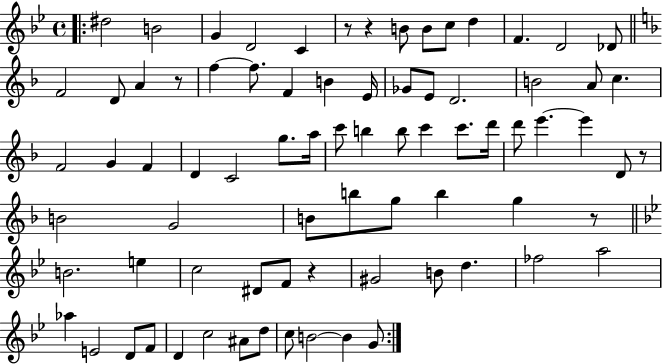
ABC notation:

X:1
T:
M:C
L:1/8
K:Bb
|: ^d4 =B4 | G2 D4 C2 | z z2 =B =B c d2 | F3 D4 _D ||
K:F
F4 D A2 z | f2- f3/2 F2 =B2 E/2 | _G E D6 | =B4 A c3 |
F4 G2 F2 | D2 C4 g3/2 a/2 | c' =b2 =b c'2 c'3/2 d'/2 | d' e'3- e'2 D z |
=B4 G4 | =B =b g =b2 g2 z ||
K:Bb
=B6 =e2 | c4 ^D F z2 | ^G4 =B d3 | _f4 a4 |
_a2 =E4 D F | D2 c4 ^A d | c =B4- =B2 G :|